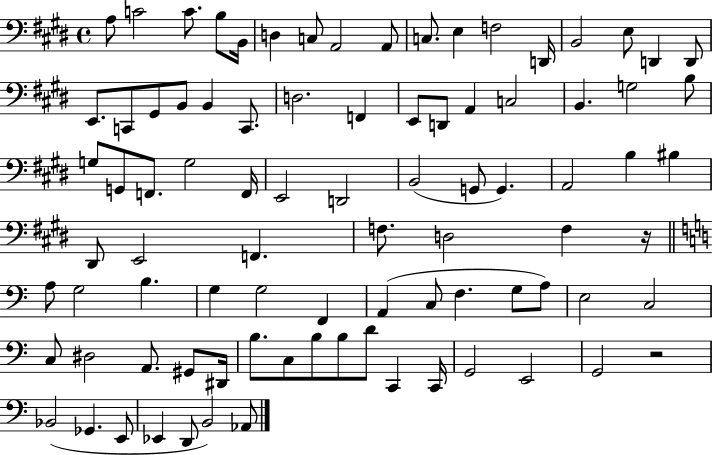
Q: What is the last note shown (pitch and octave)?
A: Ab2